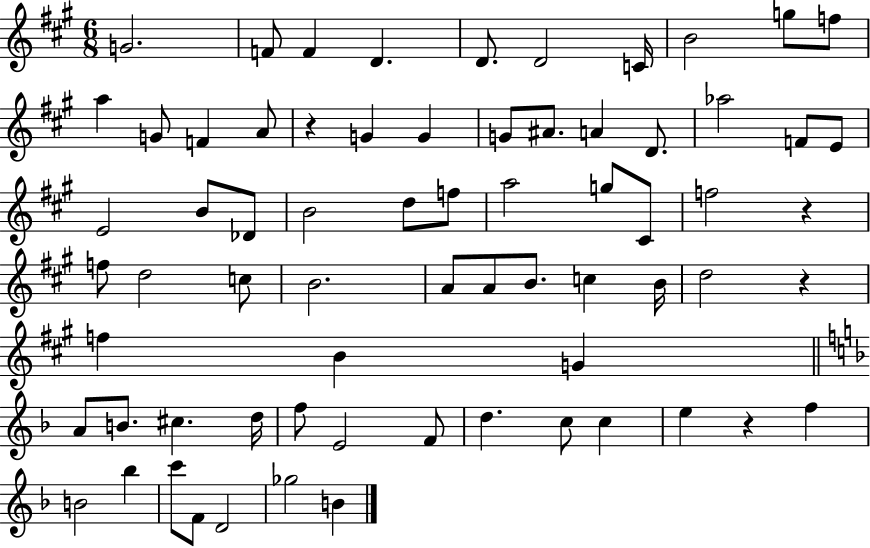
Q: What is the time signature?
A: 6/8